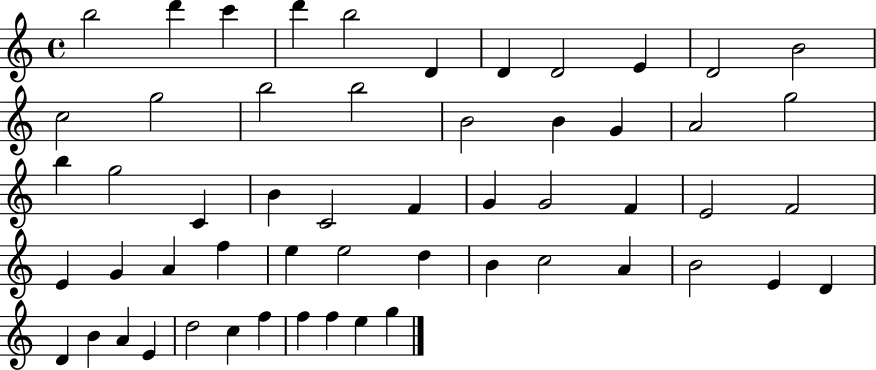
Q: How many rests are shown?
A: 0